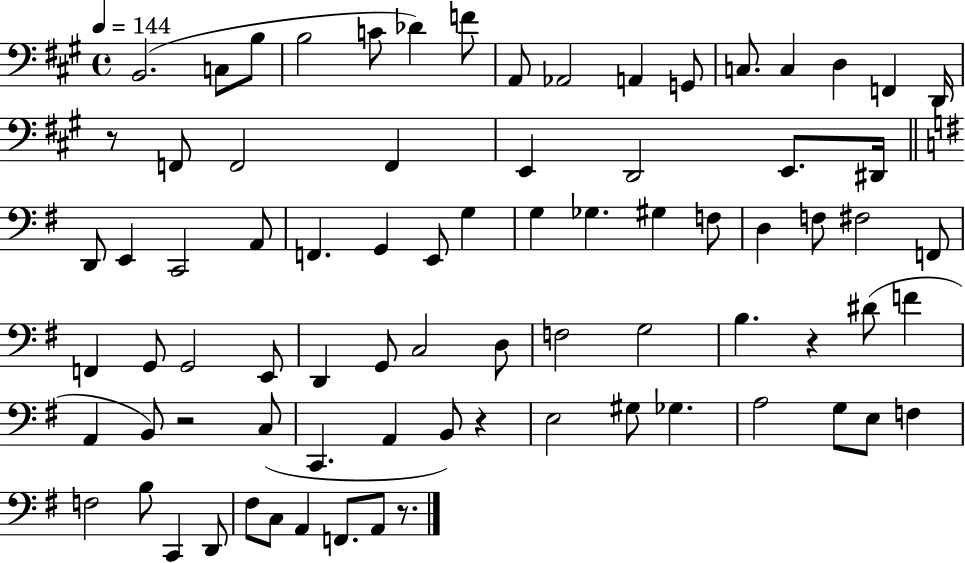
B2/h. C3/e B3/e B3/h C4/e Db4/q F4/e A2/e Ab2/h A2/q G2/e C3/e. C3/q D3/q F2/q D2/s R/e F2/e F2/h F2/q E2/q D2/h E2/e. D#2/s D2/e E2/q C2/h A2/e F2/q. G2/q E2/e G3/q G3/q Gb3/q. G#3/q F3/e D3/q F3/e F#3/h F2/e F2/q G2/e G2/h E2/e D2/q G2/e C3/h D3/e F3/h G3/h B3/q. R/q D#4/e F4/q A2/q B2/e R/h C3/e C2/q. A2/q B2/e R/q E3/h G#3/e Gb3/q. A3/h G3/e E3/e F3/q F3/h B3/e C2/q D2/e F#3/e C3/e A2/q F2/e. A2/e R/e.